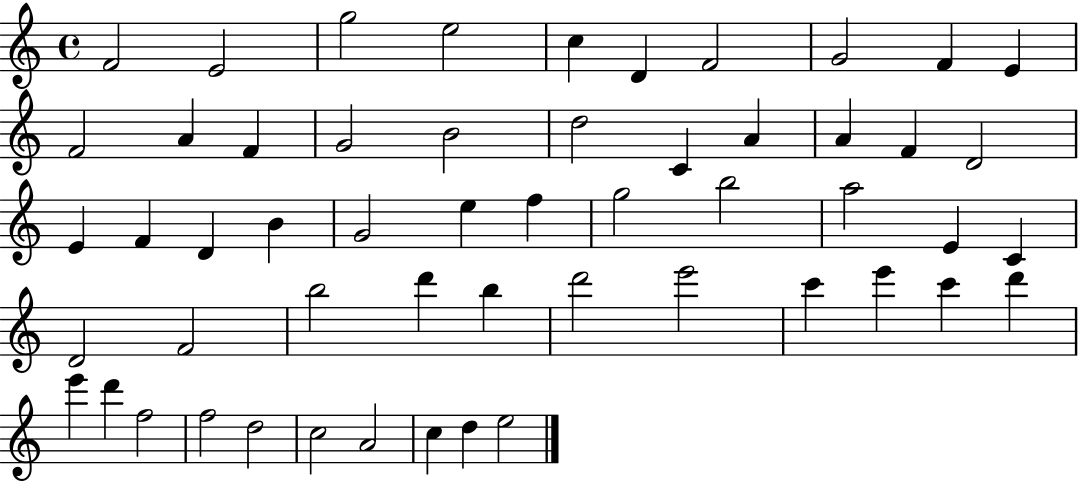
F4/h E4/h G5/h E5/h C5/q D4/q F4/h G4/h F4/q E4/q F4/h A4/q F4/q G4/h B4/h D5/h C4/q A4/q A4/q F4/q D4/h E4/q F4/q D4/q B4/q G4/h E5/q F5/q G5/h B5/h A5/h E4/q C4/q D4/h F4/h B5/h D6/q B5/q D6/h E6/h C6/q E6/q C6/q D6/q E6/q D6/q F5/h F5/h D5/h C5/h A4/h C5/q D5/q E5/h